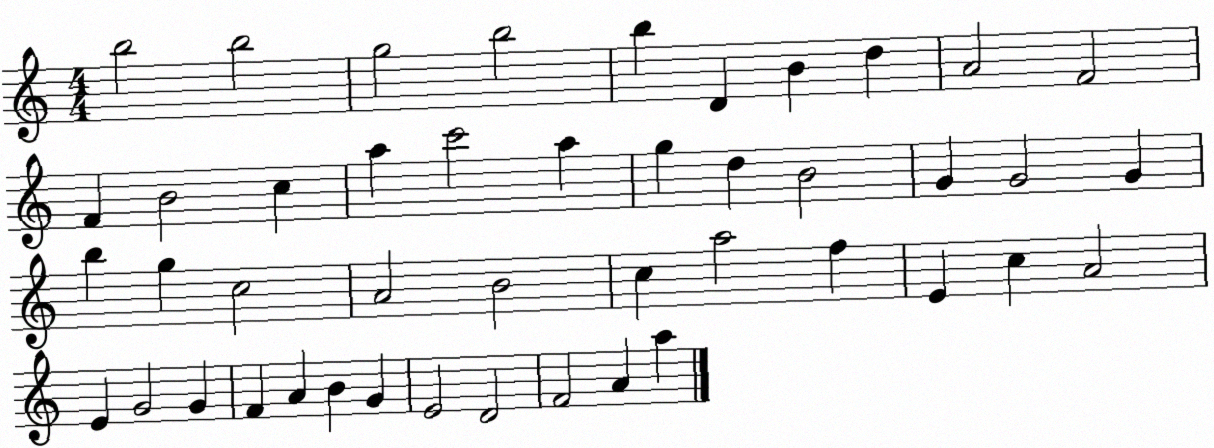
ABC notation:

X:1
T:
M:4/4
L:1/8
K:C
b4 b4 | g4 b4 | b2 D2 B2 d2 | A4 F4 |
F2 B4 c2 | a2 c'4 a2 | g2 d2 B4 | G2 G4 G2 |
b2 g2 c4 | A4 B4 | c2 a4 f2 | E2 c2 A4 |
E2 G4 G2 | F2 A2 B2 G2 | E4 D4 | F4 A2 a2 |]